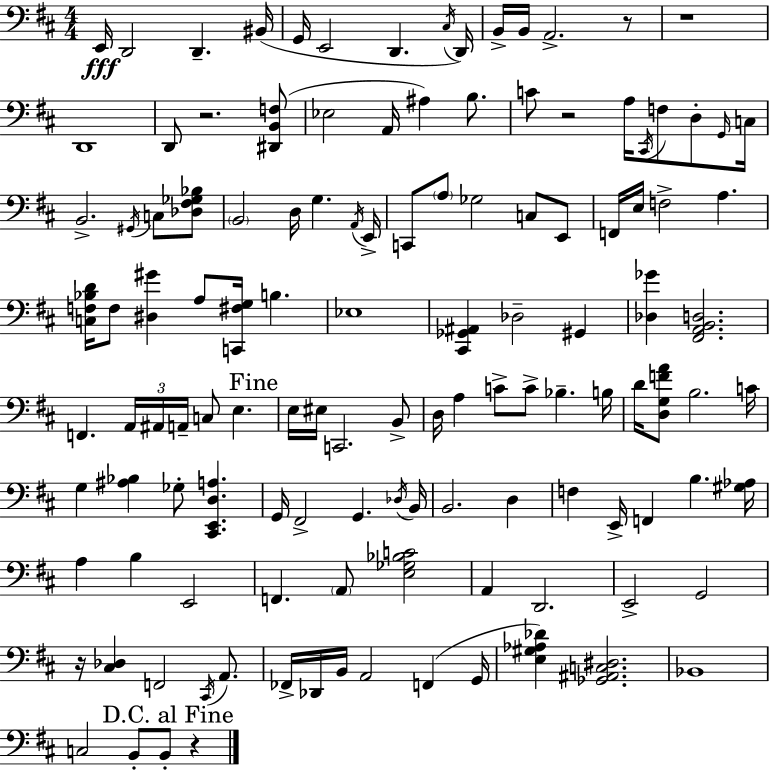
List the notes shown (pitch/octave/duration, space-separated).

E2/s D2/h D2/q. B#2/s G2/s E2/h D2/q. {C#3/s} D2/s B2/s B2/s A2/h. R/e R/w D2/w D2/e R/h. [D#2,B2,F3]/e Eb3/h A2/s A#3/q B3/e. C4/e R/h A3/s {C#2/s} F3/e D3/e {G2/s} C3/s B2/h. {G#2/s} C3/e [Db3,F#3,Gb3,Bb3]/e B2/h D3/s G3/q. {A2/s} E2/s C2/e A3/e Gb3/h C3/e E2/e F2/s E3/s F3/h A3/q. [C3,F3,Bb3,D4]/s F3/e [D#3,G#4]/q A3/e [C2,F#3,G3]/s B3/q. Eb3/w [C#2,Gb2,A#2]/q Db3/h G#2/q [Db3,Gb4]/q [F#2,A2,B2,D3]/h. F2/q. 3(A2/s A#2/s A2/s) C3/e E3/q. E3/s E#3/s C2/h. B2/e D3/s A3/q C4/e C4/e Bb3/q. B3/s D4/s [D3,G3,F4,A4]/e B3/h. C4/s G3/q [A#3,Bb3]/q Gb3/e [C#2,E2,D3,A3]/q. G2/s F#2/h G2/q. {Db3/s} B2/s B2/h. D3/q F3/q E2/s F2/q B3/q. [G#3,Ab3]/s A3/q B3/q E2/h F2/q. A2/e [E3,Gb3,Bb3,C4]/h A2/q D2/h. E2/h G2/h R/s [C#3,Db3]/q F2/h {C#2/s} A2/e. Fb2/s Db2/s B2/s A2/h F2/q G2/s [E3,G#3,Ab3,Db4]/q [Gb2,A#2,C3,D#3]/h. Bb2/w C3/h B2/e B2/e R/q